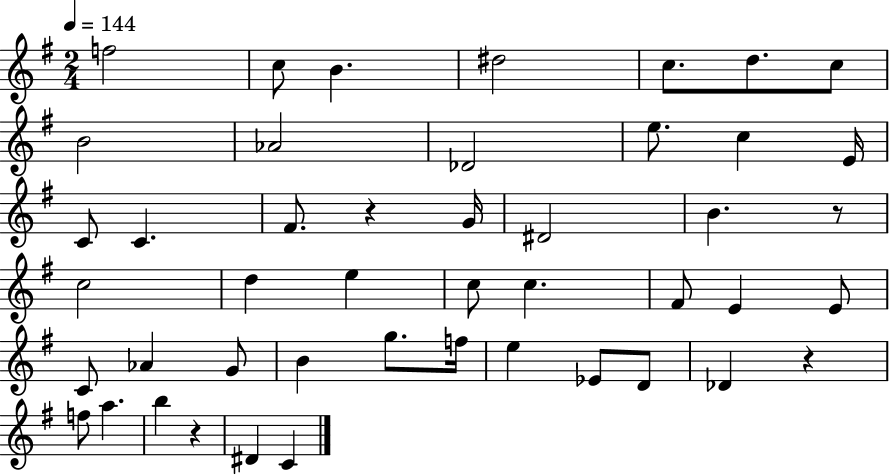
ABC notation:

X:1
T:
M:2/4
L:1/8
Q:1/4=144
K:G
=f4 | c B3 | ^d4 | c3/2 d3/2 c |
B4 | _A4 | _D4 | e3/2 c2 E/2 |
C C3 | F3/2 z2 G/2 | ^D4 | B3 z |
c4 | d2 e2 | c c3 | F E2 E |
C _A2 G | B2 g3/2 =f/2 | e2 _E D | _D2 z2 |
=f a3 | b2 z2 | ^D2 C2 |]